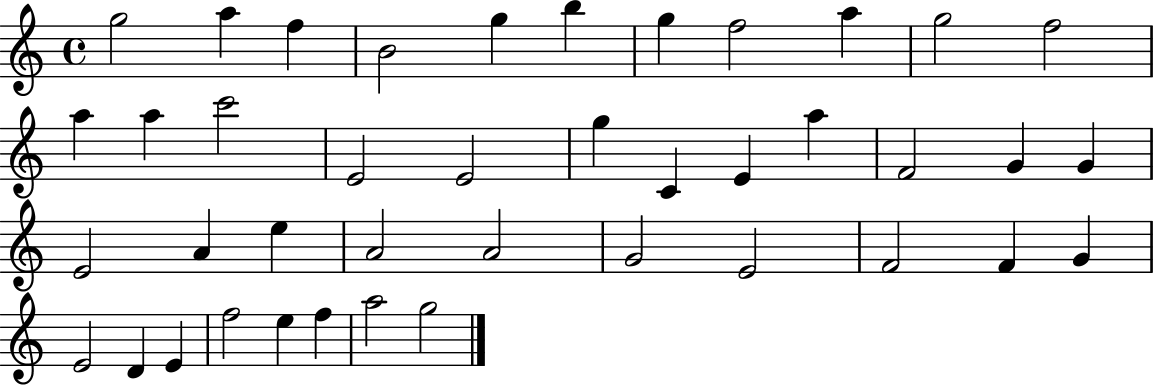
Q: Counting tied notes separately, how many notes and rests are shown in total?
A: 41